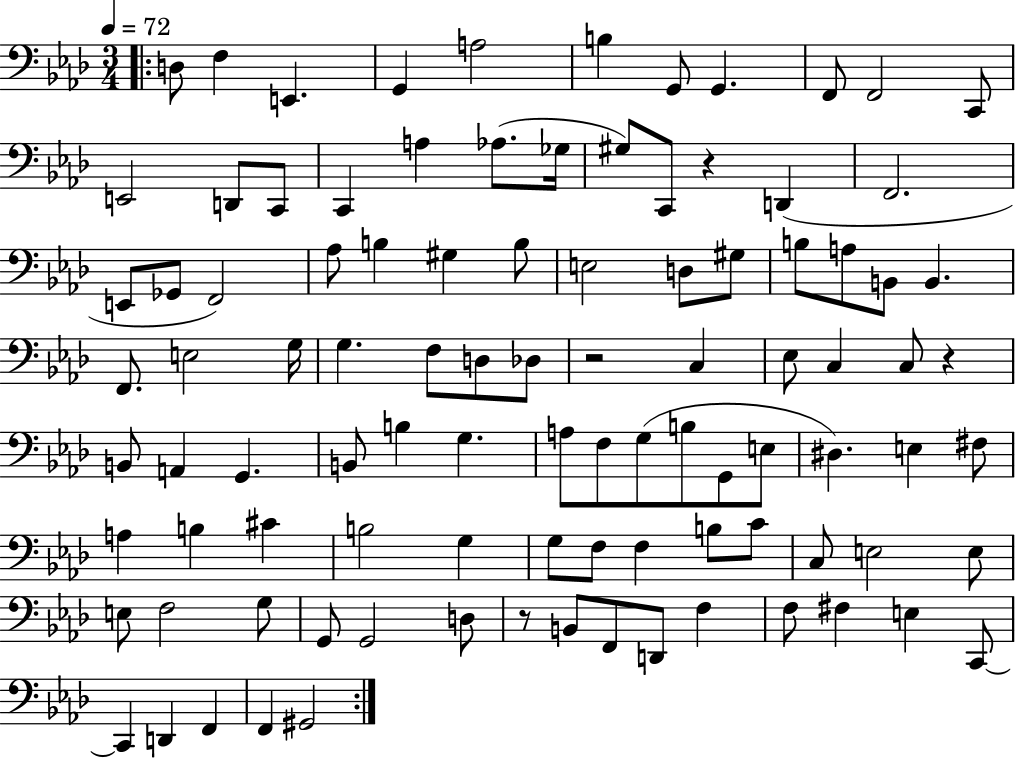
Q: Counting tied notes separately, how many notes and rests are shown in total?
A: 98